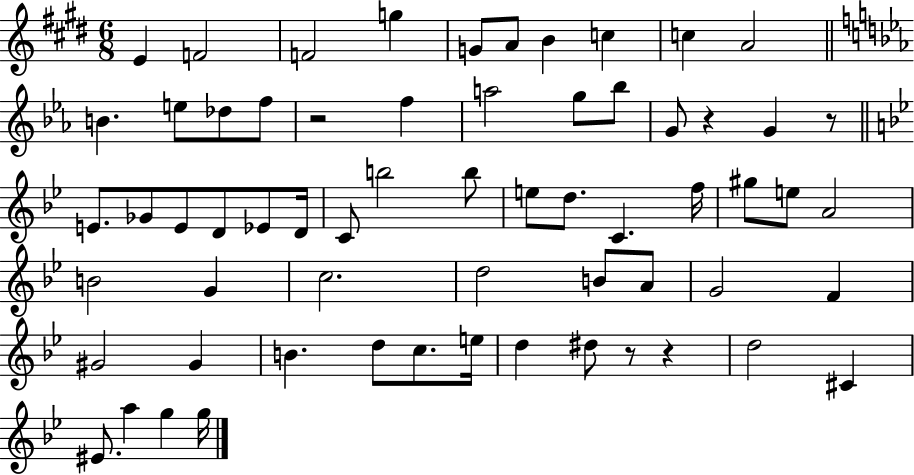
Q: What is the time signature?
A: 6/8